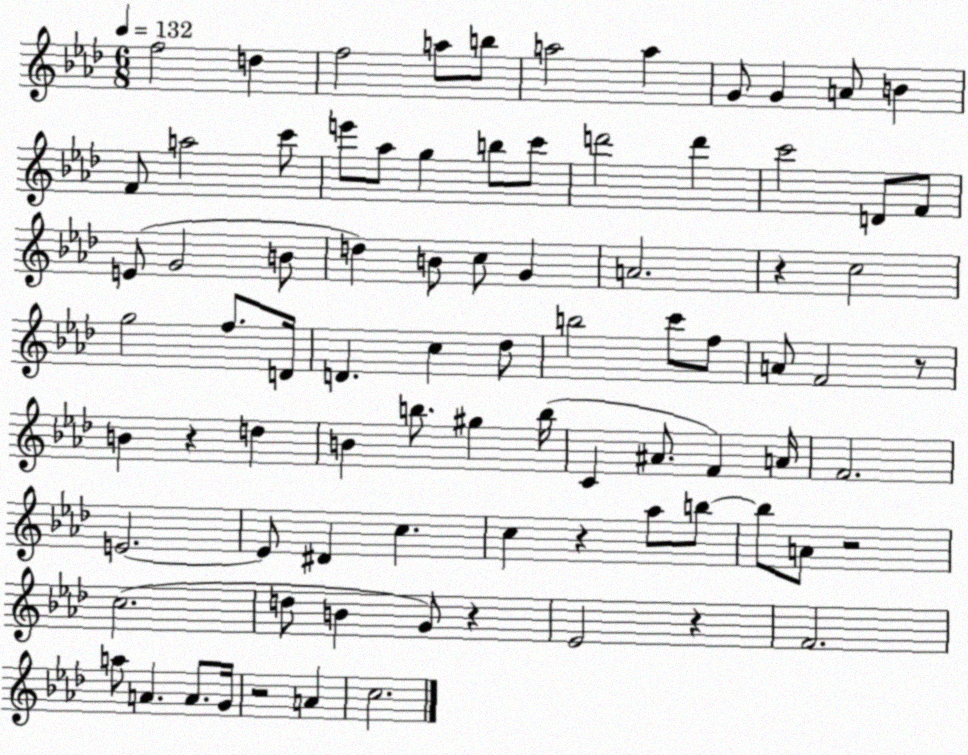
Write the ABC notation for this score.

X:1
T:
M:6/8
L:1/8
Q:1/4=132
K:Ab
f4 =d2 | f4 =a =b | =a4 =a2 | G G2 =A =B2 |
F =a4 c' | =e' a g2 =b c' | =d'4 =d'2 | c'4 =D F |
(=E G4 =B | =d2) =B c G2 | =A6 | z2 c4 |
g4 f3/2 =D/2 | =D3 c2 _d | =b4 c' f | =A F4 z |
=B2 z2 =d2 | =B2 =b3/2 ^g2 (=b/2 | C2 ^A3/2 F2) =A/2 | F6 |
=E6- | =E ^D2 c3 | c2 z2 a =b- | =b =A z4 |
(c6 | =d =B2 G) z2 | E4 z2 | F6 |
=a =A3 =A3/2 G/2 | z4 =A2 | c6 |]